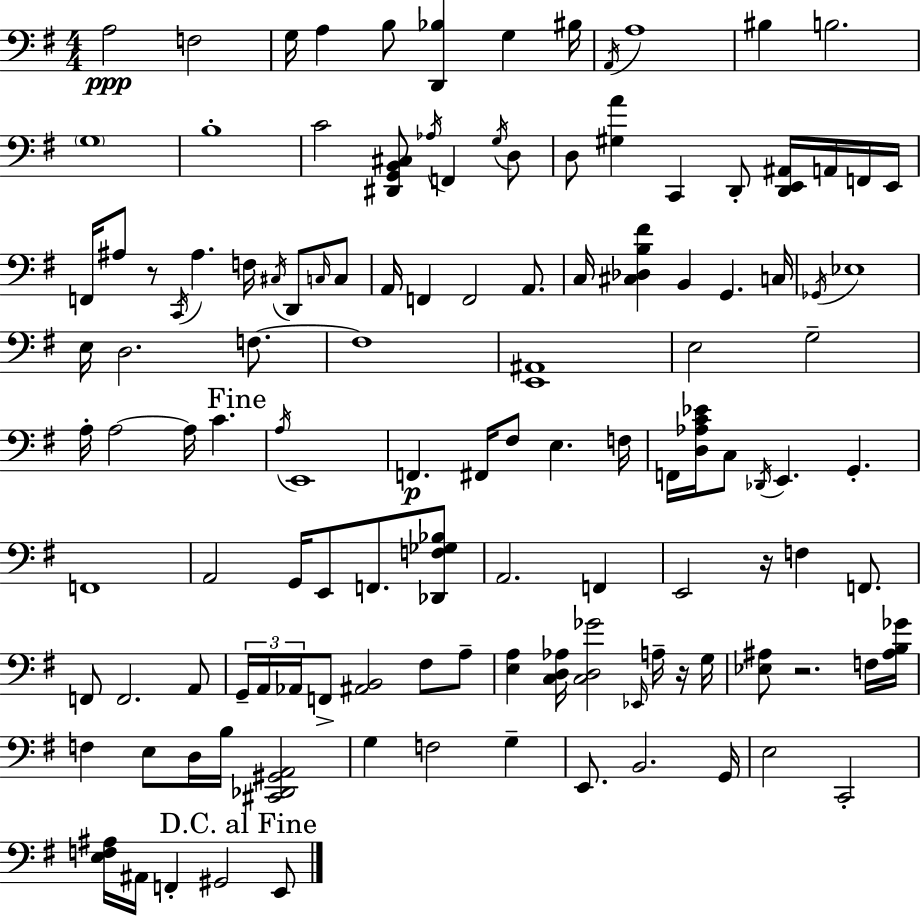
X:1
T:
M:4/4
L:1/8
K:G clef=bass
!ppp!A,4 =F,4 | G,/2 A,2 B, [D,,_B,]2 G,2 ^B,/2 | {/A,,/2} A,8 | ^B,2 =B,6 |
G,8 | .B,8 | C4 [^D,,G,,B,,^C,] {/_A,/2} =F,,2 {/G,/2} =D, | D, [^G,A]2 C,,2 .D,, [D,,E,,^A,,]/2 =A,,/2 =F,,/2 E,,/2 |
=F,,/2 ^A, z {/C,,/2} ^A,3 =F,/2 {/^C,/2} D,, {=C,/2} =C, | A,,/2 =F,,2 =F,,4 A,,3/2 | C,/2 [^C,_D,B,F]2 B,,2 G,,3 =C,/2 | {/_G,,/2} _E,8 |
E,/2 D,6 =F,3/2- | =F,8 | [E,,^A,,]8 | E,4 !tenuto!G,4 |
.A,/2 A,4- A,/2 C3 "^Fine"| {/A,/2} E,,8 | !p!=F,,3 ^F,,/2 ^F, E,3 =F,/2 | =F,,/2 [D,_A,C_E]/2 C, {/_D,,/2} =E,,3 .G,,3 |
=F,,8 | A,,4 G,,/2 E,, =F,,3/2 [_D,,=F,_G,_B,] | A,,6 =F,,2 | E,,4 z/2 =F,2 =F,,3/2 |
=F,, =F,,6 A,, | (3!tenuto!G,,/2 A,,/2 _A,,/2 !accent!=F,, [^A,,B,,]4 ^F, !tenuto!=A, | [E,A,]2 [C,D,_A,]/2 [C,D,_G]4 {_E,,/2} !tenuto!=A,/2 z/2 =G,/2 | [_E,^A,] z6 =F,/2 [^A,B,_G]/2 |
=F,2 E, D,/2 B,/2 [^C,,_D,,^G,,A,,]4 | G,2 =F,4 !tenuto!G,2 | E,,3/2 B,,6 G,,/2 | E,4 .C,,4 |
[E,=F,^A,]/2 ^A,,/2 .=F,,2 ^G,,4 E,, "^D.C. al Fine"|]